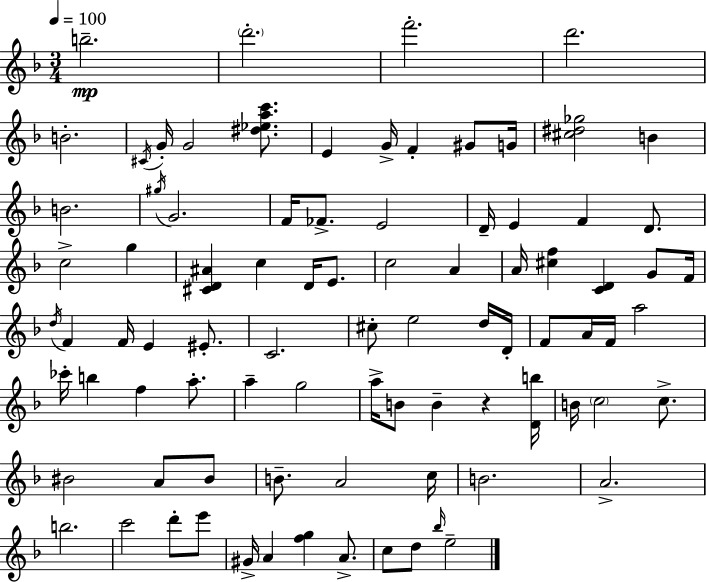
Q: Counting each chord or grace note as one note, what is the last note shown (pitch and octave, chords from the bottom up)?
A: E5